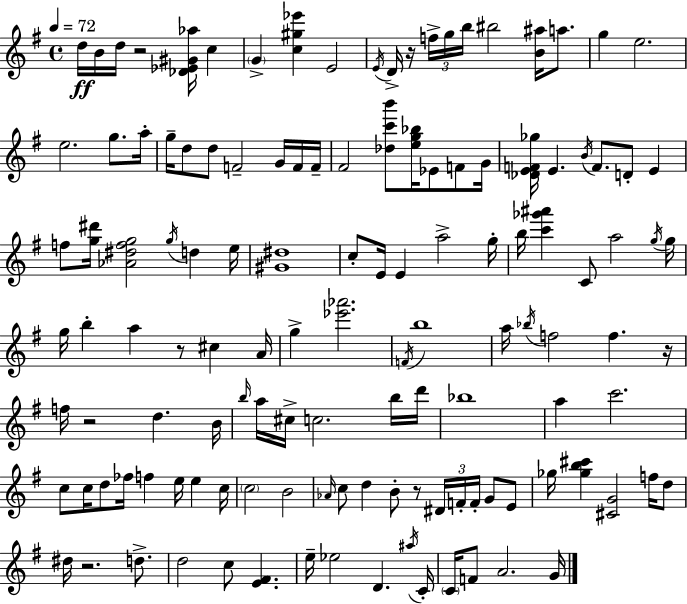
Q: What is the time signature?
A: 4/4